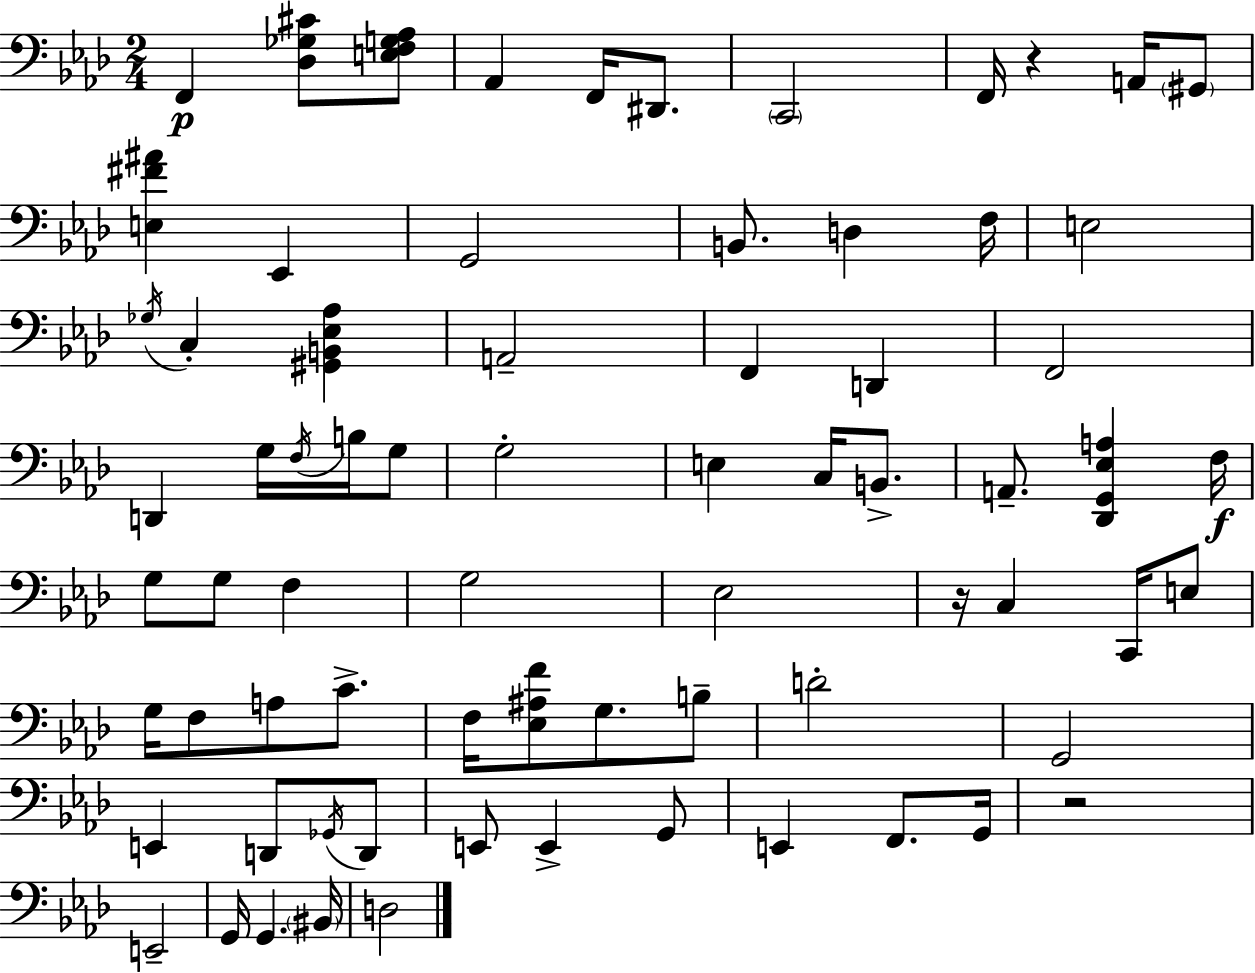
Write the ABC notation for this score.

X:1
T:
M:2/4
L:1/8
K:Ab clef=bass
!p!F,,2 [D,_G,^C] [=E,F,=G,A,] | A,,2 F,,/2 ^D,,3/2 | C,,4 | F,,/2 z2 =A,,/2 ^G,, |
[=E,^F^A]2 _E,,2 | G,,4 | =B,,3/2 =D,2 F,/2 | =E,4 |
{/_G,/2} .C,2 [^G,,=B,,E,A,]2 | !tenuto!=A,,4 | F,,2 =D,,2 | F,,4 |
=D,,2 G,/2 {/F,/2} =B,/2 G, | .G,4 | =E,2 C,/2 !accent!=B,,3/2 | !tenuto!=A,,3/2 [D,,G,,E,=A,]2 !f!F,/2 |
G, G, F,2 | G,4 | E,4 | z/2 C,2 C,,/2 =E, |
G,/2 F, =A, !accent!C3/2 | F,/2 [E,^A,F] G,3/2 !tenuto!=B, | .=D4 | G,,4 |
=E,,2 =D,, {/_G,,/2} =D,, | =E,, !accent!=E,,2 G,, | =E,,2 F,,3/2 G,,/2 | z4 |
!tenuto!=E,,4 | G,,/2 G,,3 ^B,,/2 | =D,4 |]